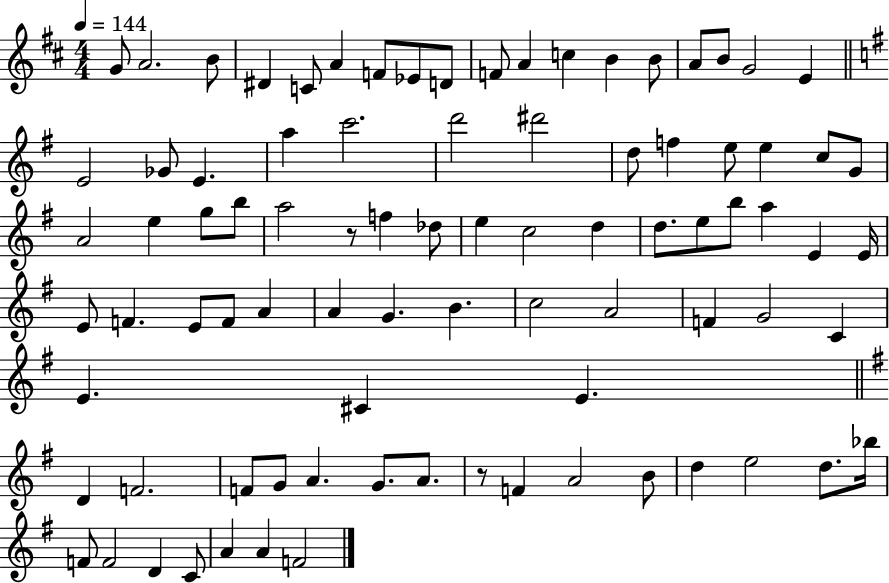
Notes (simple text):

G4/e A4/h. B4/e D#4/q C4/e A4/q F4/e Eb4/e D4/e F4/e A4/q C5/q B4/q B4/e A4/e B4/e G4/h E4/q E4/h Gb4/e E4/q. A5/q C6/h. D6/h D#6/h D5/e F5/q E5/e E5/q C5/e G4/e A4/h E5/q G5/e B5/e A5/h R/e F5/q Db5/e E5/q C5/h D5/q D5/e. E5/e B5/e A5/q E4/q E4/s E4/e F4/q. E4/e F4/e A4/q A4/q G4/q. B4/q. C5/h A4/h F4/q G4/h C4/q E4/q. C#4/q E4/q. D4/q F4/h. F4/e G4/e A4/q. G4/e. A4/e. R/e F4/q A4/h B4/e D5/q E5/h D5/e. Bb5/s F4/e F4/h D4/q C4/e A4/q A4/q F4/h